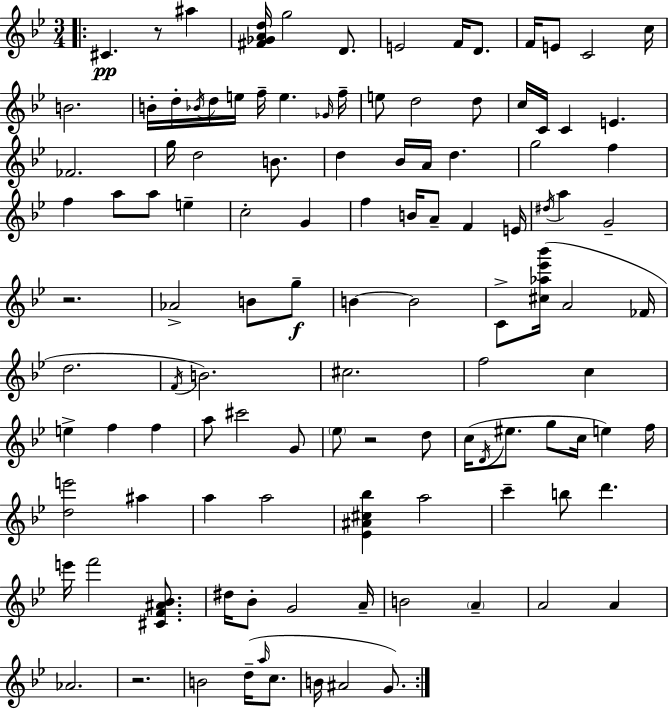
{
  \clef treble
  \numericTimeSignature
  \time 3/4
  \key bes \major
  \repeat volta 2 { \bar ".|:" cis'4.\pp r8 ais''4 | <fis' ges' a' d''>16 g''2 d'8. | e'2 f'16 d'8. | f'16 e'8 c'2 c''16 | \break b'2. | b'16-. d''16-. \acciaccatura { bes'16 } d''16 e''16 f''16-- e''4. \grace { ges'16 } f''16-- | e''8 d''2 d''8 | c''16 c'16 c'4 e'4. | \break fes'2. | g''16 d''2 b'8. | d''4 bes'16 a'16 d''4. | g''2 f''4 | \break f''4 a''8 a''8 e''4-- | c''2-. g'4 | f''4 b'16 a'8-- f'4 e'16 | \acciaccatura { dis''16 } a''4 g'2-- | \break r2. | aes'2-> b'8 g''8--\f | b'4~ b'2 | c'8-> <cis'' aes'' ees''' bes'''>16( a'2 fes'16 | \break d''2. | \acciaccatura { f'16 } b'2.) | cis''2. | f''2 c''4 | \break e''4-> f''4 f''4 | a''8 cis'''2 g'8 | \parenthesize ees''8 r2 d''8 | c''16( \acciaccatura { d'16 } eis''8. g''8 c''16 e''4) f''16 | \break <d'' e'''>2 ais''4 | a''4 a''2 | <ees' ais' cis'' bes''>4 a''2 | c'''4-- b''8 d'''4. | \break e'''16 f'''2 <cis' f' ais' bes'>8. | dis''16 bes'8-. g'2 a'16-- | b'2 \parenthesize a'4-- | a'2 a'4 | \break aes'2. | r2. | b'2 d''16--( \grace { a''16 } c''8. | b'16 ais'2 g'8.) | \break }
}